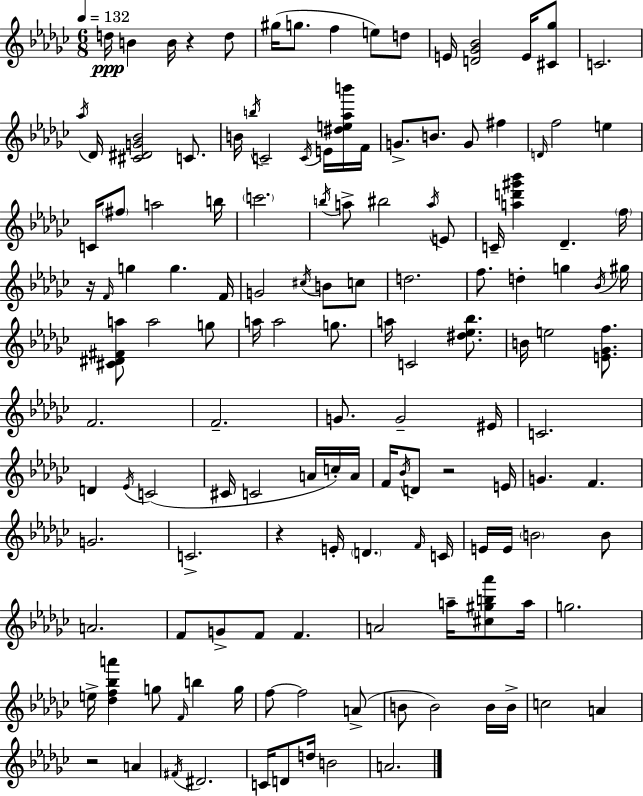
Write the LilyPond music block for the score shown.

{
  \clef treble
  \numericTimeSignature
  \time 6/8
  \key ees \minor
  \tempo 4 = 132
  d''16\ppp b'4 b'16 r4 d''8 | gis''16( g''8. f''4 e''8) d''8 | e'16 <d' ges' bes'>2 e'16 <cis' ges''>8 | c'2. | \break \acciaccatura { aes''16 } des'16 <cis' dis' g' bes'>2 c'8. | b'16 \acciaccatura { b''16 } c'2-- \acciaccatura { c'16 } e'16 <dis'' e'' aes'' b'''>16 f'16 | g'8.-> b'8. g'8 fis''4 | \grace { d'16 } f''2 e''4 | \break c'16 \parenthesize fis''8 a''2 b''16 | \parenthesize c'''2. | \acciaccatura { b''16 } a''8-> bis''2 \acciaccatura { a''16 } e'8 | c'16-- <a'' d''' gis''' bes'''>4 des'4.-- \parenthesize f''16 | \break r16 \grace { f'16 } g''4 g''4. f'16 | g'2 \acciaccatura { cis''16 } b'8 c''8 | d''2. | f''8. d''4-. g''4 \acciaccatura { bes'16 } gis''16 | \break <cis' dis' fis' a''>8 a''2 g''8 | a''16 a''2 g''8. | a''16 c'2 <dis'' ees'' bes''>8. | b'16 e''2 <e' ges' f''>8. | \break f'2. | f'2.-- | g'8. g'2-- eis'16 | c'2. | \break d'4 \acciaccatura { ees'16 } c'2( | cis'16 c'2 a'16 c''16-.) a'16 | f'16 \acciaccatura { bes'16 } d'8 r2 e'16 | g'4. f'4. | \break g'2. | c'2.-> | r4 e'16-. \parenthesize d'4. \grace { f'16 } c'16 | e'16 e'16 \parenthesize b'2 b'8 | \break a'2. | f'8 g'8-> f'8 f'4. | a'2 a''16-- <cis'' gis'' b'' aes'''>8 a''16 | g''2. | \break e''16-> <des'' f'' bes'' a'''>4 g''8 \grace { f'16 } b''4 g''16 | f''8~ f''2 a'8->( | b'8 b'2) b'16 b'16-> | c''2 a'4 | \break r2 a'4 | \acciaccatura { fis'16 } dis'2. | c'16 d'8 d''16 b'2 | a'2. | \break \bar "|."
}